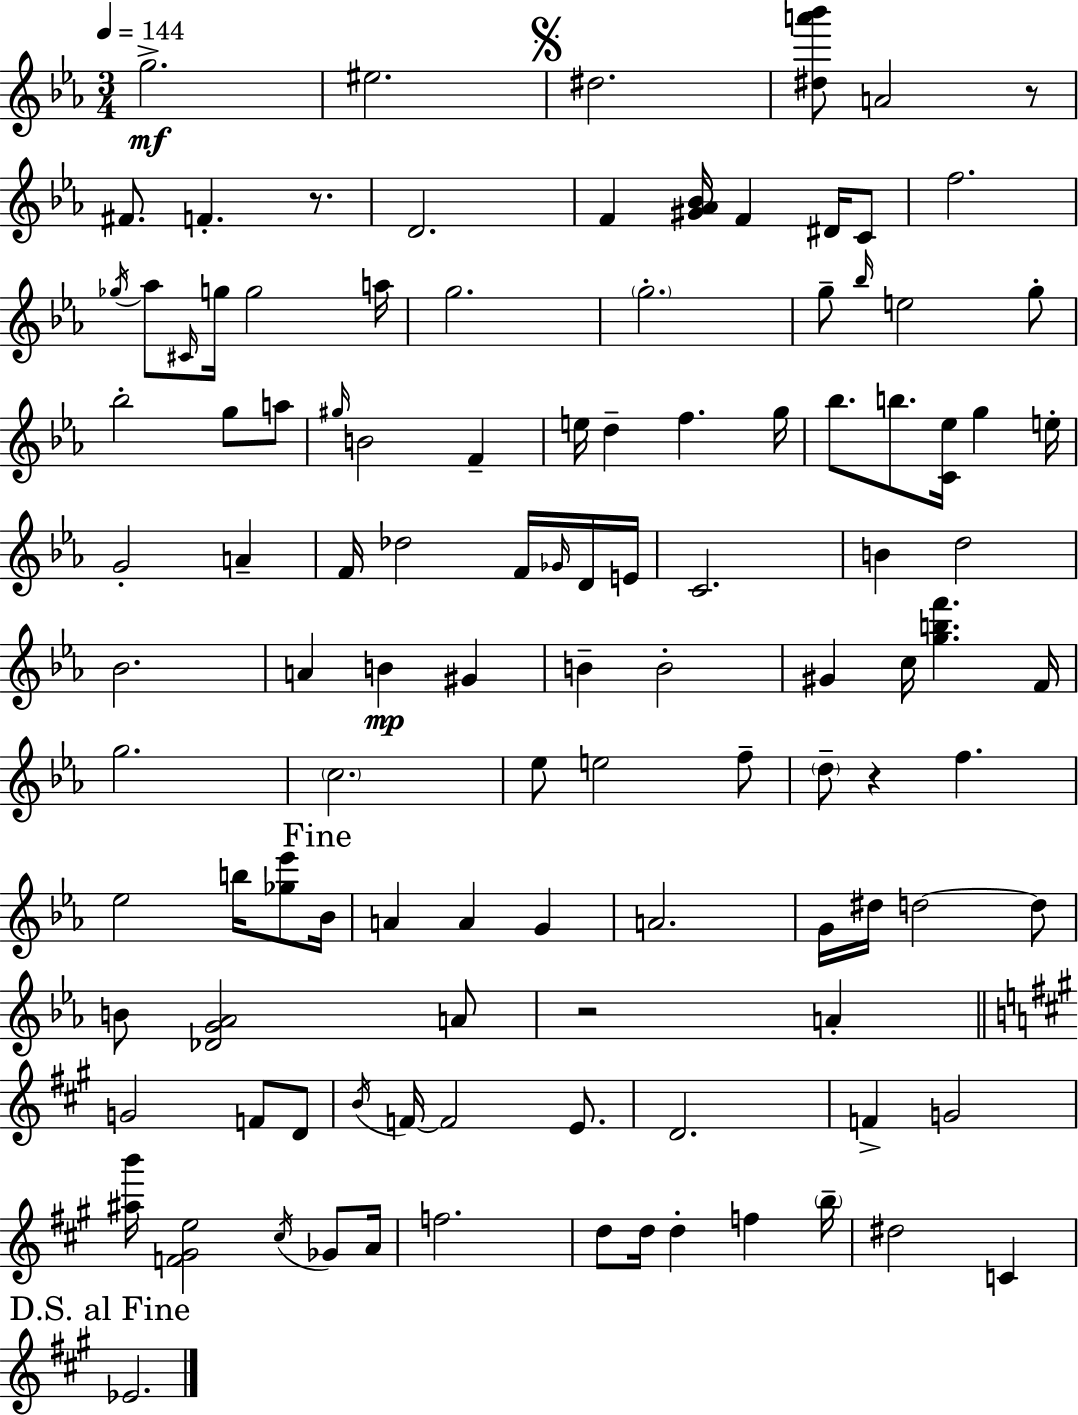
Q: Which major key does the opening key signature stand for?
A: Eb major